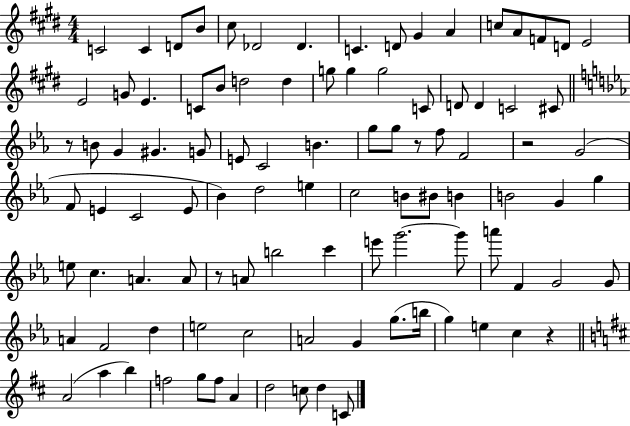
C4/h C4/q D4/e B4/e C#5/e Db4/h Db4/q. C4/q. D4/e G#4/q A4/q C5/e A4/e F4/e D4/e E4/h E4/h G4/e E4/q. C4/e B4/e D5/h D5/q G5/e G5/q G5/h C4/e D4/e D4/q C4/h C#4/e R/e B4/e G4/q G#4/q. G4/e E4/e C4/h B4/q. G5/e G5/e R/e F5/e F4/h R/h G4/h F4/e E4/q C4/h E4/e Bb4/q D5/h E5/q C5/h B4/e B#4/e B4/q B4/h G4/q G5/q E5/e C5/q. A4/q. A4/e R/e A4/e B5/h C6/q E6/e G6/h. G6/e A6/e F4/q G4/h G4/e A4/q F4/h D5/q E5/h C5/h A4/h G4/q G5/e. B5/s G5/q E5/q C5/q R/q A4/h A5/q B5/q F5/h G5/e F5/e A4/q D5/h C5/e D5/q C4/e